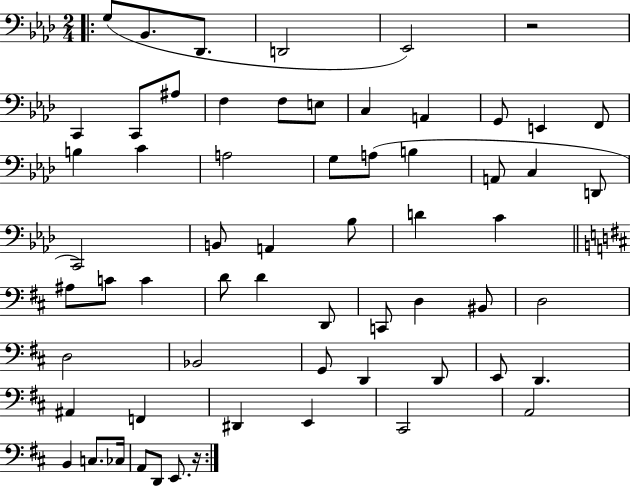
X:1
T:
M:2/4
L:1/8
K:Ab clef=bass
|: (G, B,,3/2 D,,3/2 | =D,,4 | E,,4) | z4 |
C,,2 C,, ^A, | F,2 F, =E, | C,2 =A,,2 | G,, =E,,2 F,, |
=B,2 C2 | =A,4 | G, (=A, =B,2 | =A,, C,2 =D,, |
C,,4) | =B,, =A,,2 _B, | =D2 C2 ||
K:D clef=bass
^A, =C =C2 | D D2 D,, | =C,, D,2 ^B,, | D,4 |
D,4 | _B,,4 | G,, D,,2 D,, | E,, D,,3 |
^A,,2 =F,,2 | ^D,,2 E,,2 | C,,4 | A,,4 |
B,,2 =C,3/2 _C,/2 | A,, D,, E,,3/2 z/2 :|